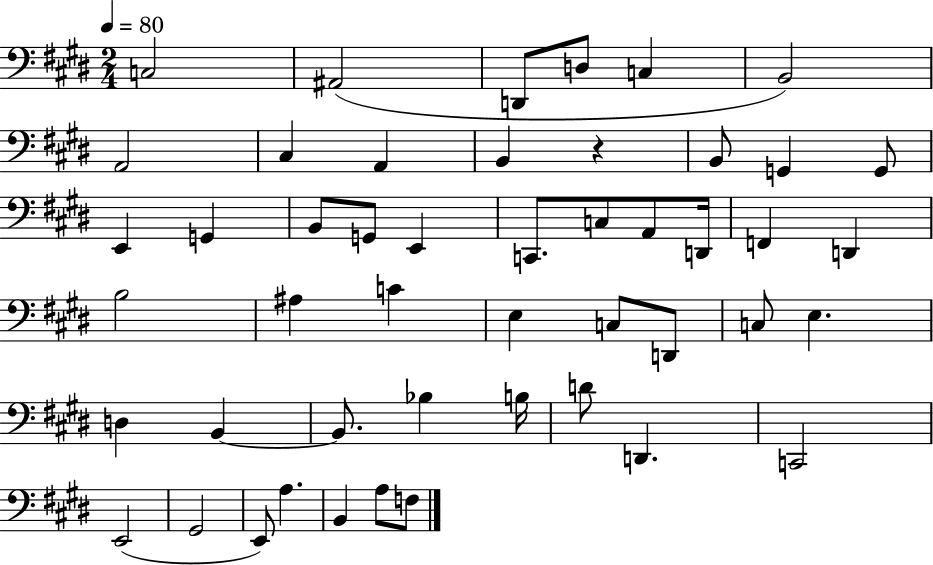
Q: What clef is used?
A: bass